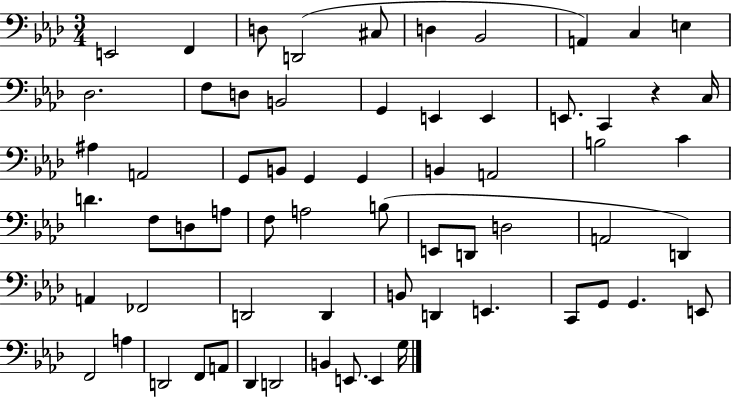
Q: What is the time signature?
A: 3/4